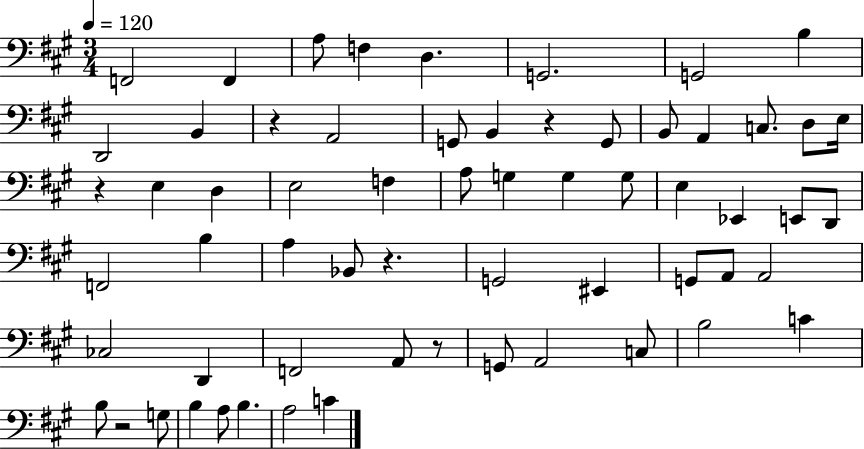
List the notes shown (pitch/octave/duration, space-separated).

F2/h F2/q A3/e F3/q D3/q. G2/h. G2/h B3/q D2/h B2/q R/q A2/h G2/e B2/q R/q G2/e B2/e A2/q C3/e. D3/e E3/s R/q E3/q D3/q E3/h F3/q A3/e G3/q G3/q G3/e E3/q Eb2/q E2/e D2/e F2/h B3/q A3/q Bb2/e R/q. G2/h E#2/q G2/e A2/e A2/h Cb3/h D2/q F2/h A2/e R/e G2/e A2/h C3/e B3/h C4/q B3/e R/h G3/e B3/q A3/e B3/q. A3/h C4/q